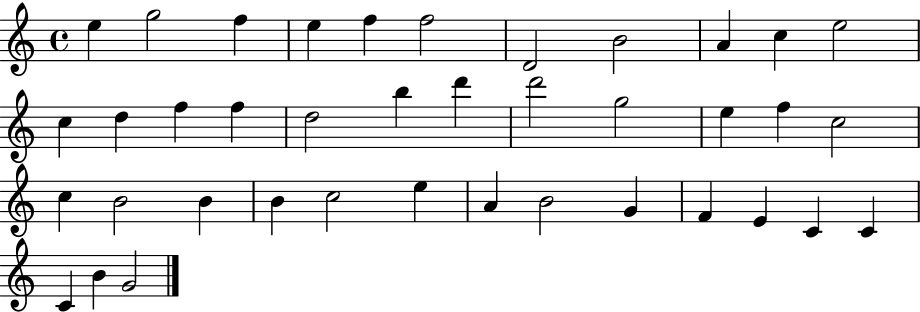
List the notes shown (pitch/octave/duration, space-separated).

E5/q G5/h F5/q E5/q F5/q F5/h D4/h B4/h A4/q C5/q E5/h C5/q D5/q F5/q F5/q D5/h B5/q D6/q D6/h G5/h E5/q F5/q C5/h C5/q B4/h B4/q B4/q C5/h E5/q A4/q B4/h G4/q F4/q E4/q C4/q C4/q C4/q B4/q G4/h